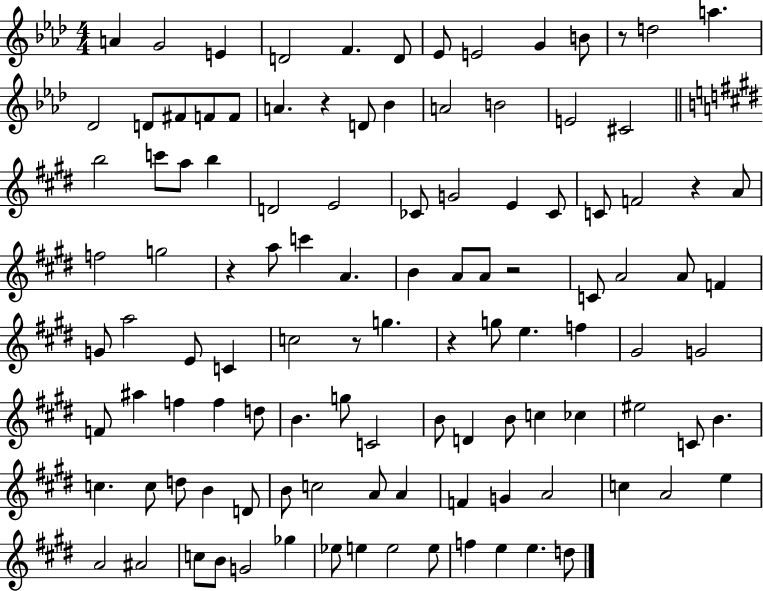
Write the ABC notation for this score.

X:1
T:
M:4/4
L:1/8
K:Ab
=A2 G4 =E2 | =D4 F3 =D | E =E4 G2 =B | z =d4 =a3 |
D4 =D ^F =F =F | =A3 z2 =D B2 | =A4 =B4 | =E4 ^C4 ||
K:E
b4 =c' a b2 | =D4 E4 | _C =G4 E2 _C | =C =F4 z2 A |
=f4 =g4 | z2 a =c'2 A3 | B2 A A z4 | =C A4 A =F2 |
=G a4 E =C2 | =c4 z =g3 | z2 =g e3 =f2 | G4 =G4 |
=F ^a2 =f2 =f2 =d | B3 =g =C4 | B =D2 B =c2 _c2 | ^e4 =C B3 |
=c3 =c =d B2 =D | B =c4 A A2 | =F2 =G2 A4 | =c2 A4 e2 |
A4 ^A4 | =c B =G4 _g2 | _e =e2 =e4 =e | =f2 e2 e3 =d |]